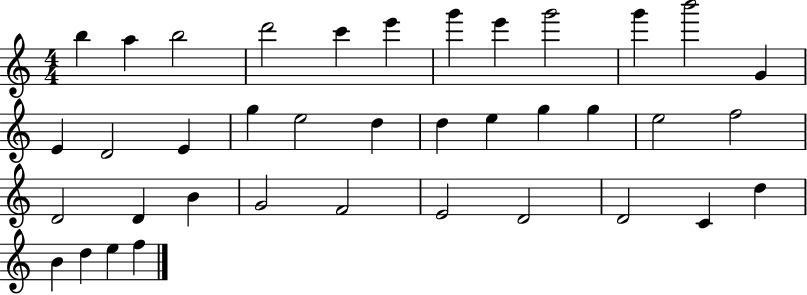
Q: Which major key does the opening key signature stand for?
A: C major